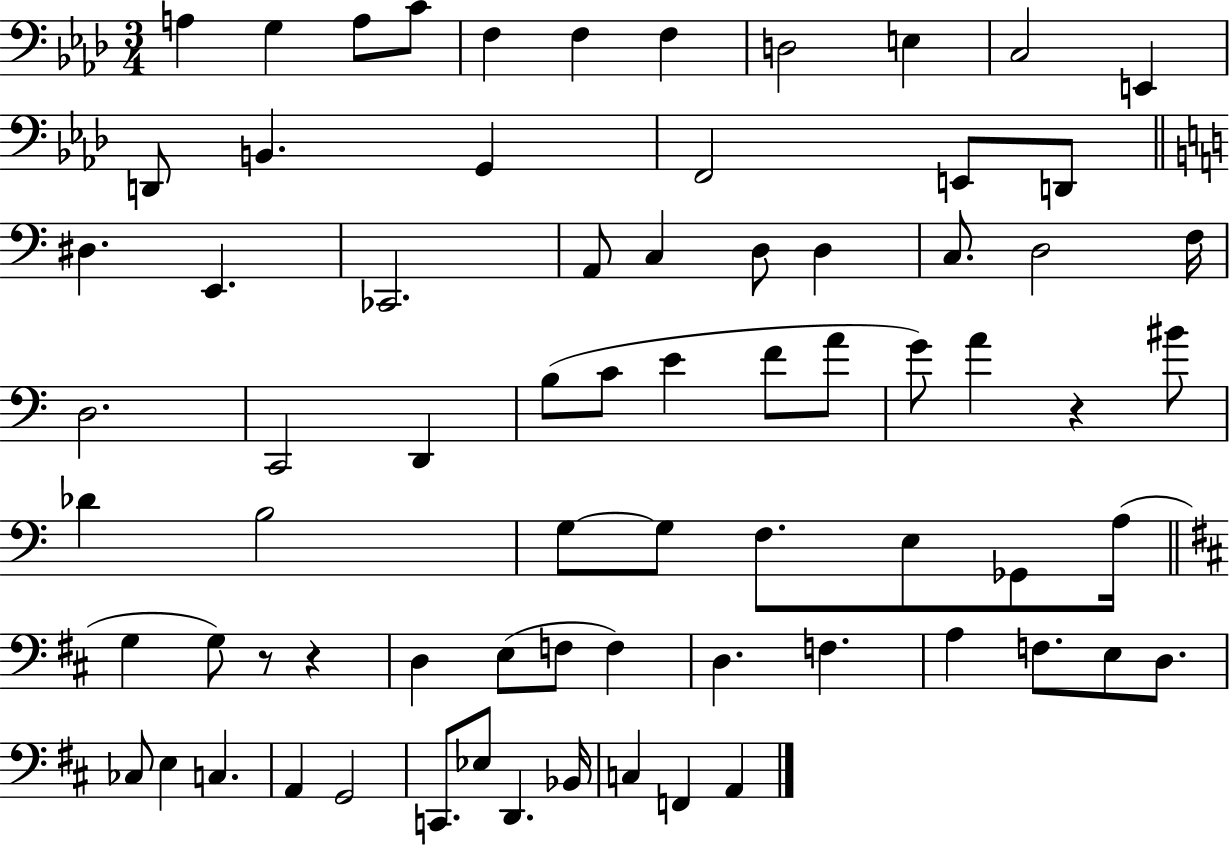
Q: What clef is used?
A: bass